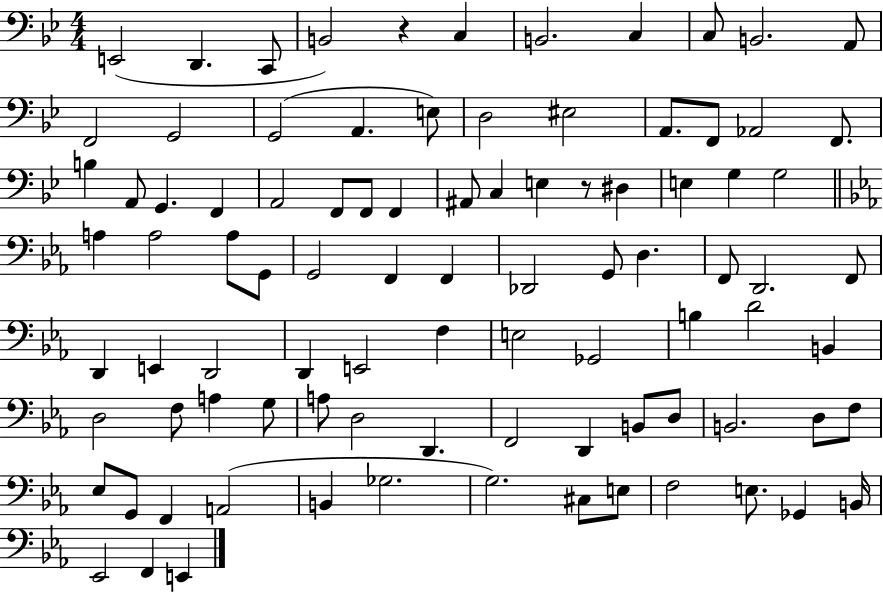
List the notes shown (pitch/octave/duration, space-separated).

E2/h D2/q. C2/e B2/h R/q C3/q B2/h. C3/q C3/e B2/h. A2/e F2/h G2/h G2/h A2/q. E3/e D3/h E#3/h A2/e. F2/e Ab2/h F2/e. B3/q A2/e G2/q. F2/q A2/h F2/e F2/e F2/q A#2/e C3/q E3/q R/e D#3/q E3/q G3/q G3/h A3/q A3/h A3/e G2/e G2/h F2/q F2/q Db2/h G2/e D3/q. F2/e D2/h. F2/e D2/q E2/q D2/h D2/q E2/h F3/q E3/h Gb2/h B3/q D4/h B2/q D3/h F3/e A3/q G3/e A3/e D3/h D2/q. F2/h D2/q B2/e D3/e B2/h. D3/e F3/e Eb3/e G2/e F2/q A2/h B2/q Gb3/h. G3/h. C#3/e E3/e F3/h E3/e. Gb2/q B2/s Eb2/h F2/q E2/q